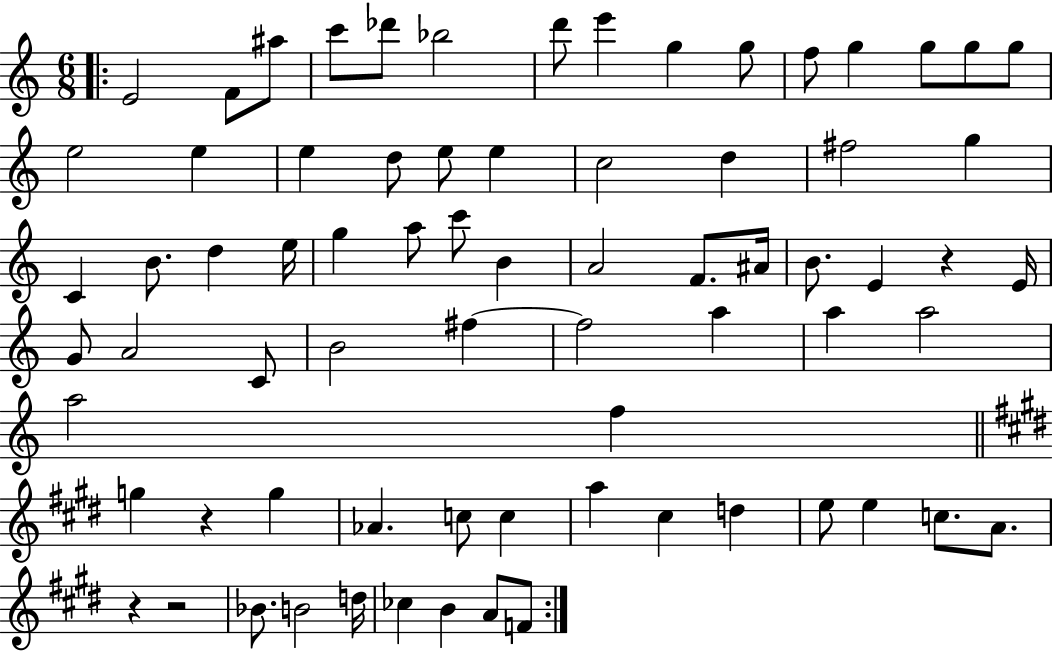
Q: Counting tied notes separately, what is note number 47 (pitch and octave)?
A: A5